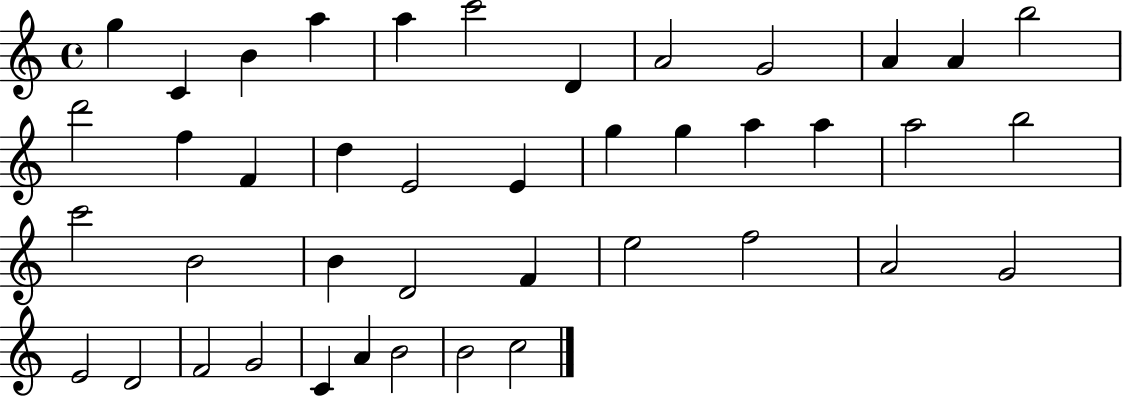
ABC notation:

X:1
T:
M:C
L:1/8
K:C
g2 C2 B2 a2 | a2 c'4 D2 | A4 G4 | A2 A2 b4 |
d'4 f2 F2 | d2 E4 E2 | g2 g2 a2 a2 | a4 b4 |
c'4 B4 | B2 D4 F2 | e4 f4 | A4 G4 |
E4 D4 | F4 G4 | C2 A2 B4 | B4 c4 |]